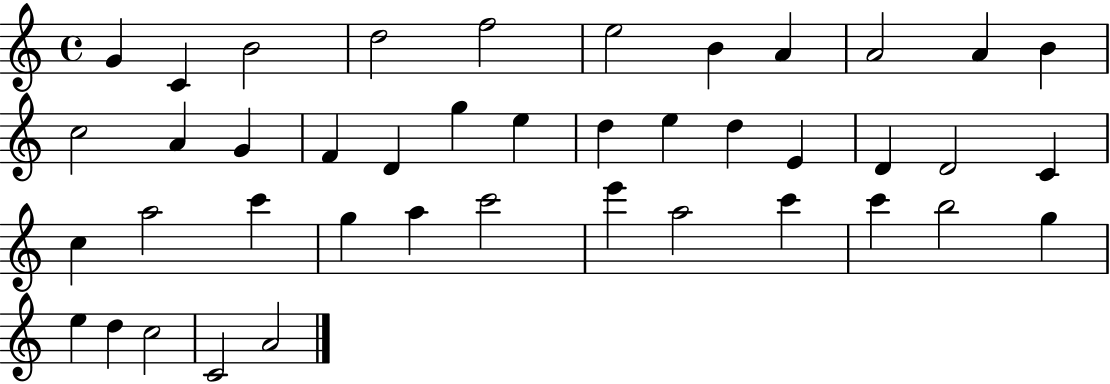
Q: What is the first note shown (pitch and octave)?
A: G4